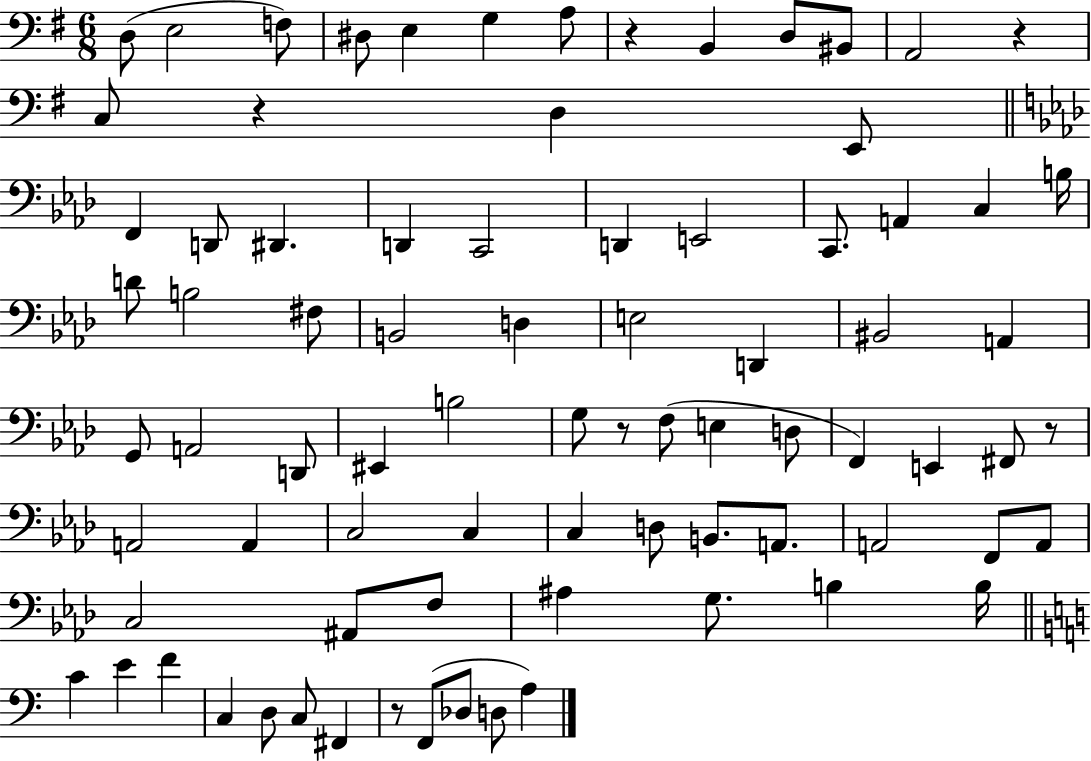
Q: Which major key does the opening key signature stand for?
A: G major